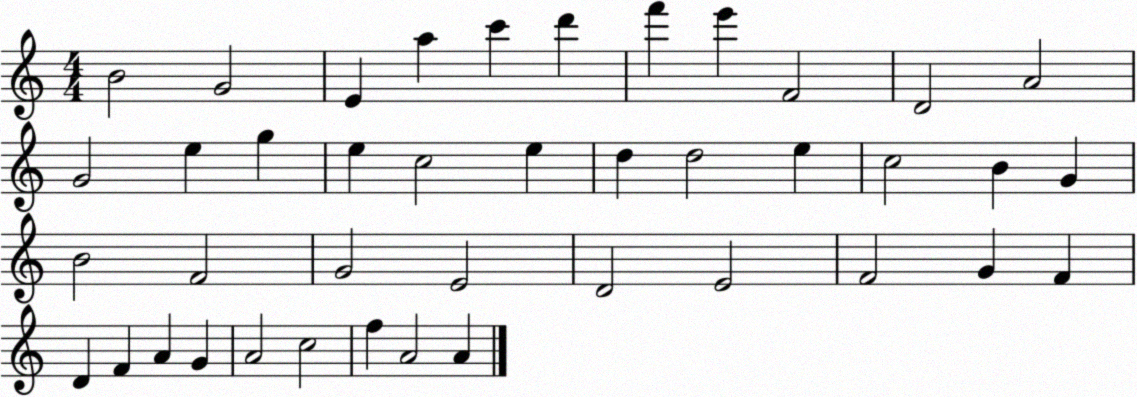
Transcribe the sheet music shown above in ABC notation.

X:1
T:
M:4/4
L:1/8
K:C
B4 G4 | E2 a2 c'2 d'2 | f'2 e'2 F4 | D4 A4 |
G4 e2 g2 | e2 c4 e2 | d2 d4 e2 | c4 B2 G2 |
B4 F4 | G4 E4 | D4 E4 | F4 G2 F2 |
D2 F2 A2 G2 | A4 c4 | f2 A4 A2 |]